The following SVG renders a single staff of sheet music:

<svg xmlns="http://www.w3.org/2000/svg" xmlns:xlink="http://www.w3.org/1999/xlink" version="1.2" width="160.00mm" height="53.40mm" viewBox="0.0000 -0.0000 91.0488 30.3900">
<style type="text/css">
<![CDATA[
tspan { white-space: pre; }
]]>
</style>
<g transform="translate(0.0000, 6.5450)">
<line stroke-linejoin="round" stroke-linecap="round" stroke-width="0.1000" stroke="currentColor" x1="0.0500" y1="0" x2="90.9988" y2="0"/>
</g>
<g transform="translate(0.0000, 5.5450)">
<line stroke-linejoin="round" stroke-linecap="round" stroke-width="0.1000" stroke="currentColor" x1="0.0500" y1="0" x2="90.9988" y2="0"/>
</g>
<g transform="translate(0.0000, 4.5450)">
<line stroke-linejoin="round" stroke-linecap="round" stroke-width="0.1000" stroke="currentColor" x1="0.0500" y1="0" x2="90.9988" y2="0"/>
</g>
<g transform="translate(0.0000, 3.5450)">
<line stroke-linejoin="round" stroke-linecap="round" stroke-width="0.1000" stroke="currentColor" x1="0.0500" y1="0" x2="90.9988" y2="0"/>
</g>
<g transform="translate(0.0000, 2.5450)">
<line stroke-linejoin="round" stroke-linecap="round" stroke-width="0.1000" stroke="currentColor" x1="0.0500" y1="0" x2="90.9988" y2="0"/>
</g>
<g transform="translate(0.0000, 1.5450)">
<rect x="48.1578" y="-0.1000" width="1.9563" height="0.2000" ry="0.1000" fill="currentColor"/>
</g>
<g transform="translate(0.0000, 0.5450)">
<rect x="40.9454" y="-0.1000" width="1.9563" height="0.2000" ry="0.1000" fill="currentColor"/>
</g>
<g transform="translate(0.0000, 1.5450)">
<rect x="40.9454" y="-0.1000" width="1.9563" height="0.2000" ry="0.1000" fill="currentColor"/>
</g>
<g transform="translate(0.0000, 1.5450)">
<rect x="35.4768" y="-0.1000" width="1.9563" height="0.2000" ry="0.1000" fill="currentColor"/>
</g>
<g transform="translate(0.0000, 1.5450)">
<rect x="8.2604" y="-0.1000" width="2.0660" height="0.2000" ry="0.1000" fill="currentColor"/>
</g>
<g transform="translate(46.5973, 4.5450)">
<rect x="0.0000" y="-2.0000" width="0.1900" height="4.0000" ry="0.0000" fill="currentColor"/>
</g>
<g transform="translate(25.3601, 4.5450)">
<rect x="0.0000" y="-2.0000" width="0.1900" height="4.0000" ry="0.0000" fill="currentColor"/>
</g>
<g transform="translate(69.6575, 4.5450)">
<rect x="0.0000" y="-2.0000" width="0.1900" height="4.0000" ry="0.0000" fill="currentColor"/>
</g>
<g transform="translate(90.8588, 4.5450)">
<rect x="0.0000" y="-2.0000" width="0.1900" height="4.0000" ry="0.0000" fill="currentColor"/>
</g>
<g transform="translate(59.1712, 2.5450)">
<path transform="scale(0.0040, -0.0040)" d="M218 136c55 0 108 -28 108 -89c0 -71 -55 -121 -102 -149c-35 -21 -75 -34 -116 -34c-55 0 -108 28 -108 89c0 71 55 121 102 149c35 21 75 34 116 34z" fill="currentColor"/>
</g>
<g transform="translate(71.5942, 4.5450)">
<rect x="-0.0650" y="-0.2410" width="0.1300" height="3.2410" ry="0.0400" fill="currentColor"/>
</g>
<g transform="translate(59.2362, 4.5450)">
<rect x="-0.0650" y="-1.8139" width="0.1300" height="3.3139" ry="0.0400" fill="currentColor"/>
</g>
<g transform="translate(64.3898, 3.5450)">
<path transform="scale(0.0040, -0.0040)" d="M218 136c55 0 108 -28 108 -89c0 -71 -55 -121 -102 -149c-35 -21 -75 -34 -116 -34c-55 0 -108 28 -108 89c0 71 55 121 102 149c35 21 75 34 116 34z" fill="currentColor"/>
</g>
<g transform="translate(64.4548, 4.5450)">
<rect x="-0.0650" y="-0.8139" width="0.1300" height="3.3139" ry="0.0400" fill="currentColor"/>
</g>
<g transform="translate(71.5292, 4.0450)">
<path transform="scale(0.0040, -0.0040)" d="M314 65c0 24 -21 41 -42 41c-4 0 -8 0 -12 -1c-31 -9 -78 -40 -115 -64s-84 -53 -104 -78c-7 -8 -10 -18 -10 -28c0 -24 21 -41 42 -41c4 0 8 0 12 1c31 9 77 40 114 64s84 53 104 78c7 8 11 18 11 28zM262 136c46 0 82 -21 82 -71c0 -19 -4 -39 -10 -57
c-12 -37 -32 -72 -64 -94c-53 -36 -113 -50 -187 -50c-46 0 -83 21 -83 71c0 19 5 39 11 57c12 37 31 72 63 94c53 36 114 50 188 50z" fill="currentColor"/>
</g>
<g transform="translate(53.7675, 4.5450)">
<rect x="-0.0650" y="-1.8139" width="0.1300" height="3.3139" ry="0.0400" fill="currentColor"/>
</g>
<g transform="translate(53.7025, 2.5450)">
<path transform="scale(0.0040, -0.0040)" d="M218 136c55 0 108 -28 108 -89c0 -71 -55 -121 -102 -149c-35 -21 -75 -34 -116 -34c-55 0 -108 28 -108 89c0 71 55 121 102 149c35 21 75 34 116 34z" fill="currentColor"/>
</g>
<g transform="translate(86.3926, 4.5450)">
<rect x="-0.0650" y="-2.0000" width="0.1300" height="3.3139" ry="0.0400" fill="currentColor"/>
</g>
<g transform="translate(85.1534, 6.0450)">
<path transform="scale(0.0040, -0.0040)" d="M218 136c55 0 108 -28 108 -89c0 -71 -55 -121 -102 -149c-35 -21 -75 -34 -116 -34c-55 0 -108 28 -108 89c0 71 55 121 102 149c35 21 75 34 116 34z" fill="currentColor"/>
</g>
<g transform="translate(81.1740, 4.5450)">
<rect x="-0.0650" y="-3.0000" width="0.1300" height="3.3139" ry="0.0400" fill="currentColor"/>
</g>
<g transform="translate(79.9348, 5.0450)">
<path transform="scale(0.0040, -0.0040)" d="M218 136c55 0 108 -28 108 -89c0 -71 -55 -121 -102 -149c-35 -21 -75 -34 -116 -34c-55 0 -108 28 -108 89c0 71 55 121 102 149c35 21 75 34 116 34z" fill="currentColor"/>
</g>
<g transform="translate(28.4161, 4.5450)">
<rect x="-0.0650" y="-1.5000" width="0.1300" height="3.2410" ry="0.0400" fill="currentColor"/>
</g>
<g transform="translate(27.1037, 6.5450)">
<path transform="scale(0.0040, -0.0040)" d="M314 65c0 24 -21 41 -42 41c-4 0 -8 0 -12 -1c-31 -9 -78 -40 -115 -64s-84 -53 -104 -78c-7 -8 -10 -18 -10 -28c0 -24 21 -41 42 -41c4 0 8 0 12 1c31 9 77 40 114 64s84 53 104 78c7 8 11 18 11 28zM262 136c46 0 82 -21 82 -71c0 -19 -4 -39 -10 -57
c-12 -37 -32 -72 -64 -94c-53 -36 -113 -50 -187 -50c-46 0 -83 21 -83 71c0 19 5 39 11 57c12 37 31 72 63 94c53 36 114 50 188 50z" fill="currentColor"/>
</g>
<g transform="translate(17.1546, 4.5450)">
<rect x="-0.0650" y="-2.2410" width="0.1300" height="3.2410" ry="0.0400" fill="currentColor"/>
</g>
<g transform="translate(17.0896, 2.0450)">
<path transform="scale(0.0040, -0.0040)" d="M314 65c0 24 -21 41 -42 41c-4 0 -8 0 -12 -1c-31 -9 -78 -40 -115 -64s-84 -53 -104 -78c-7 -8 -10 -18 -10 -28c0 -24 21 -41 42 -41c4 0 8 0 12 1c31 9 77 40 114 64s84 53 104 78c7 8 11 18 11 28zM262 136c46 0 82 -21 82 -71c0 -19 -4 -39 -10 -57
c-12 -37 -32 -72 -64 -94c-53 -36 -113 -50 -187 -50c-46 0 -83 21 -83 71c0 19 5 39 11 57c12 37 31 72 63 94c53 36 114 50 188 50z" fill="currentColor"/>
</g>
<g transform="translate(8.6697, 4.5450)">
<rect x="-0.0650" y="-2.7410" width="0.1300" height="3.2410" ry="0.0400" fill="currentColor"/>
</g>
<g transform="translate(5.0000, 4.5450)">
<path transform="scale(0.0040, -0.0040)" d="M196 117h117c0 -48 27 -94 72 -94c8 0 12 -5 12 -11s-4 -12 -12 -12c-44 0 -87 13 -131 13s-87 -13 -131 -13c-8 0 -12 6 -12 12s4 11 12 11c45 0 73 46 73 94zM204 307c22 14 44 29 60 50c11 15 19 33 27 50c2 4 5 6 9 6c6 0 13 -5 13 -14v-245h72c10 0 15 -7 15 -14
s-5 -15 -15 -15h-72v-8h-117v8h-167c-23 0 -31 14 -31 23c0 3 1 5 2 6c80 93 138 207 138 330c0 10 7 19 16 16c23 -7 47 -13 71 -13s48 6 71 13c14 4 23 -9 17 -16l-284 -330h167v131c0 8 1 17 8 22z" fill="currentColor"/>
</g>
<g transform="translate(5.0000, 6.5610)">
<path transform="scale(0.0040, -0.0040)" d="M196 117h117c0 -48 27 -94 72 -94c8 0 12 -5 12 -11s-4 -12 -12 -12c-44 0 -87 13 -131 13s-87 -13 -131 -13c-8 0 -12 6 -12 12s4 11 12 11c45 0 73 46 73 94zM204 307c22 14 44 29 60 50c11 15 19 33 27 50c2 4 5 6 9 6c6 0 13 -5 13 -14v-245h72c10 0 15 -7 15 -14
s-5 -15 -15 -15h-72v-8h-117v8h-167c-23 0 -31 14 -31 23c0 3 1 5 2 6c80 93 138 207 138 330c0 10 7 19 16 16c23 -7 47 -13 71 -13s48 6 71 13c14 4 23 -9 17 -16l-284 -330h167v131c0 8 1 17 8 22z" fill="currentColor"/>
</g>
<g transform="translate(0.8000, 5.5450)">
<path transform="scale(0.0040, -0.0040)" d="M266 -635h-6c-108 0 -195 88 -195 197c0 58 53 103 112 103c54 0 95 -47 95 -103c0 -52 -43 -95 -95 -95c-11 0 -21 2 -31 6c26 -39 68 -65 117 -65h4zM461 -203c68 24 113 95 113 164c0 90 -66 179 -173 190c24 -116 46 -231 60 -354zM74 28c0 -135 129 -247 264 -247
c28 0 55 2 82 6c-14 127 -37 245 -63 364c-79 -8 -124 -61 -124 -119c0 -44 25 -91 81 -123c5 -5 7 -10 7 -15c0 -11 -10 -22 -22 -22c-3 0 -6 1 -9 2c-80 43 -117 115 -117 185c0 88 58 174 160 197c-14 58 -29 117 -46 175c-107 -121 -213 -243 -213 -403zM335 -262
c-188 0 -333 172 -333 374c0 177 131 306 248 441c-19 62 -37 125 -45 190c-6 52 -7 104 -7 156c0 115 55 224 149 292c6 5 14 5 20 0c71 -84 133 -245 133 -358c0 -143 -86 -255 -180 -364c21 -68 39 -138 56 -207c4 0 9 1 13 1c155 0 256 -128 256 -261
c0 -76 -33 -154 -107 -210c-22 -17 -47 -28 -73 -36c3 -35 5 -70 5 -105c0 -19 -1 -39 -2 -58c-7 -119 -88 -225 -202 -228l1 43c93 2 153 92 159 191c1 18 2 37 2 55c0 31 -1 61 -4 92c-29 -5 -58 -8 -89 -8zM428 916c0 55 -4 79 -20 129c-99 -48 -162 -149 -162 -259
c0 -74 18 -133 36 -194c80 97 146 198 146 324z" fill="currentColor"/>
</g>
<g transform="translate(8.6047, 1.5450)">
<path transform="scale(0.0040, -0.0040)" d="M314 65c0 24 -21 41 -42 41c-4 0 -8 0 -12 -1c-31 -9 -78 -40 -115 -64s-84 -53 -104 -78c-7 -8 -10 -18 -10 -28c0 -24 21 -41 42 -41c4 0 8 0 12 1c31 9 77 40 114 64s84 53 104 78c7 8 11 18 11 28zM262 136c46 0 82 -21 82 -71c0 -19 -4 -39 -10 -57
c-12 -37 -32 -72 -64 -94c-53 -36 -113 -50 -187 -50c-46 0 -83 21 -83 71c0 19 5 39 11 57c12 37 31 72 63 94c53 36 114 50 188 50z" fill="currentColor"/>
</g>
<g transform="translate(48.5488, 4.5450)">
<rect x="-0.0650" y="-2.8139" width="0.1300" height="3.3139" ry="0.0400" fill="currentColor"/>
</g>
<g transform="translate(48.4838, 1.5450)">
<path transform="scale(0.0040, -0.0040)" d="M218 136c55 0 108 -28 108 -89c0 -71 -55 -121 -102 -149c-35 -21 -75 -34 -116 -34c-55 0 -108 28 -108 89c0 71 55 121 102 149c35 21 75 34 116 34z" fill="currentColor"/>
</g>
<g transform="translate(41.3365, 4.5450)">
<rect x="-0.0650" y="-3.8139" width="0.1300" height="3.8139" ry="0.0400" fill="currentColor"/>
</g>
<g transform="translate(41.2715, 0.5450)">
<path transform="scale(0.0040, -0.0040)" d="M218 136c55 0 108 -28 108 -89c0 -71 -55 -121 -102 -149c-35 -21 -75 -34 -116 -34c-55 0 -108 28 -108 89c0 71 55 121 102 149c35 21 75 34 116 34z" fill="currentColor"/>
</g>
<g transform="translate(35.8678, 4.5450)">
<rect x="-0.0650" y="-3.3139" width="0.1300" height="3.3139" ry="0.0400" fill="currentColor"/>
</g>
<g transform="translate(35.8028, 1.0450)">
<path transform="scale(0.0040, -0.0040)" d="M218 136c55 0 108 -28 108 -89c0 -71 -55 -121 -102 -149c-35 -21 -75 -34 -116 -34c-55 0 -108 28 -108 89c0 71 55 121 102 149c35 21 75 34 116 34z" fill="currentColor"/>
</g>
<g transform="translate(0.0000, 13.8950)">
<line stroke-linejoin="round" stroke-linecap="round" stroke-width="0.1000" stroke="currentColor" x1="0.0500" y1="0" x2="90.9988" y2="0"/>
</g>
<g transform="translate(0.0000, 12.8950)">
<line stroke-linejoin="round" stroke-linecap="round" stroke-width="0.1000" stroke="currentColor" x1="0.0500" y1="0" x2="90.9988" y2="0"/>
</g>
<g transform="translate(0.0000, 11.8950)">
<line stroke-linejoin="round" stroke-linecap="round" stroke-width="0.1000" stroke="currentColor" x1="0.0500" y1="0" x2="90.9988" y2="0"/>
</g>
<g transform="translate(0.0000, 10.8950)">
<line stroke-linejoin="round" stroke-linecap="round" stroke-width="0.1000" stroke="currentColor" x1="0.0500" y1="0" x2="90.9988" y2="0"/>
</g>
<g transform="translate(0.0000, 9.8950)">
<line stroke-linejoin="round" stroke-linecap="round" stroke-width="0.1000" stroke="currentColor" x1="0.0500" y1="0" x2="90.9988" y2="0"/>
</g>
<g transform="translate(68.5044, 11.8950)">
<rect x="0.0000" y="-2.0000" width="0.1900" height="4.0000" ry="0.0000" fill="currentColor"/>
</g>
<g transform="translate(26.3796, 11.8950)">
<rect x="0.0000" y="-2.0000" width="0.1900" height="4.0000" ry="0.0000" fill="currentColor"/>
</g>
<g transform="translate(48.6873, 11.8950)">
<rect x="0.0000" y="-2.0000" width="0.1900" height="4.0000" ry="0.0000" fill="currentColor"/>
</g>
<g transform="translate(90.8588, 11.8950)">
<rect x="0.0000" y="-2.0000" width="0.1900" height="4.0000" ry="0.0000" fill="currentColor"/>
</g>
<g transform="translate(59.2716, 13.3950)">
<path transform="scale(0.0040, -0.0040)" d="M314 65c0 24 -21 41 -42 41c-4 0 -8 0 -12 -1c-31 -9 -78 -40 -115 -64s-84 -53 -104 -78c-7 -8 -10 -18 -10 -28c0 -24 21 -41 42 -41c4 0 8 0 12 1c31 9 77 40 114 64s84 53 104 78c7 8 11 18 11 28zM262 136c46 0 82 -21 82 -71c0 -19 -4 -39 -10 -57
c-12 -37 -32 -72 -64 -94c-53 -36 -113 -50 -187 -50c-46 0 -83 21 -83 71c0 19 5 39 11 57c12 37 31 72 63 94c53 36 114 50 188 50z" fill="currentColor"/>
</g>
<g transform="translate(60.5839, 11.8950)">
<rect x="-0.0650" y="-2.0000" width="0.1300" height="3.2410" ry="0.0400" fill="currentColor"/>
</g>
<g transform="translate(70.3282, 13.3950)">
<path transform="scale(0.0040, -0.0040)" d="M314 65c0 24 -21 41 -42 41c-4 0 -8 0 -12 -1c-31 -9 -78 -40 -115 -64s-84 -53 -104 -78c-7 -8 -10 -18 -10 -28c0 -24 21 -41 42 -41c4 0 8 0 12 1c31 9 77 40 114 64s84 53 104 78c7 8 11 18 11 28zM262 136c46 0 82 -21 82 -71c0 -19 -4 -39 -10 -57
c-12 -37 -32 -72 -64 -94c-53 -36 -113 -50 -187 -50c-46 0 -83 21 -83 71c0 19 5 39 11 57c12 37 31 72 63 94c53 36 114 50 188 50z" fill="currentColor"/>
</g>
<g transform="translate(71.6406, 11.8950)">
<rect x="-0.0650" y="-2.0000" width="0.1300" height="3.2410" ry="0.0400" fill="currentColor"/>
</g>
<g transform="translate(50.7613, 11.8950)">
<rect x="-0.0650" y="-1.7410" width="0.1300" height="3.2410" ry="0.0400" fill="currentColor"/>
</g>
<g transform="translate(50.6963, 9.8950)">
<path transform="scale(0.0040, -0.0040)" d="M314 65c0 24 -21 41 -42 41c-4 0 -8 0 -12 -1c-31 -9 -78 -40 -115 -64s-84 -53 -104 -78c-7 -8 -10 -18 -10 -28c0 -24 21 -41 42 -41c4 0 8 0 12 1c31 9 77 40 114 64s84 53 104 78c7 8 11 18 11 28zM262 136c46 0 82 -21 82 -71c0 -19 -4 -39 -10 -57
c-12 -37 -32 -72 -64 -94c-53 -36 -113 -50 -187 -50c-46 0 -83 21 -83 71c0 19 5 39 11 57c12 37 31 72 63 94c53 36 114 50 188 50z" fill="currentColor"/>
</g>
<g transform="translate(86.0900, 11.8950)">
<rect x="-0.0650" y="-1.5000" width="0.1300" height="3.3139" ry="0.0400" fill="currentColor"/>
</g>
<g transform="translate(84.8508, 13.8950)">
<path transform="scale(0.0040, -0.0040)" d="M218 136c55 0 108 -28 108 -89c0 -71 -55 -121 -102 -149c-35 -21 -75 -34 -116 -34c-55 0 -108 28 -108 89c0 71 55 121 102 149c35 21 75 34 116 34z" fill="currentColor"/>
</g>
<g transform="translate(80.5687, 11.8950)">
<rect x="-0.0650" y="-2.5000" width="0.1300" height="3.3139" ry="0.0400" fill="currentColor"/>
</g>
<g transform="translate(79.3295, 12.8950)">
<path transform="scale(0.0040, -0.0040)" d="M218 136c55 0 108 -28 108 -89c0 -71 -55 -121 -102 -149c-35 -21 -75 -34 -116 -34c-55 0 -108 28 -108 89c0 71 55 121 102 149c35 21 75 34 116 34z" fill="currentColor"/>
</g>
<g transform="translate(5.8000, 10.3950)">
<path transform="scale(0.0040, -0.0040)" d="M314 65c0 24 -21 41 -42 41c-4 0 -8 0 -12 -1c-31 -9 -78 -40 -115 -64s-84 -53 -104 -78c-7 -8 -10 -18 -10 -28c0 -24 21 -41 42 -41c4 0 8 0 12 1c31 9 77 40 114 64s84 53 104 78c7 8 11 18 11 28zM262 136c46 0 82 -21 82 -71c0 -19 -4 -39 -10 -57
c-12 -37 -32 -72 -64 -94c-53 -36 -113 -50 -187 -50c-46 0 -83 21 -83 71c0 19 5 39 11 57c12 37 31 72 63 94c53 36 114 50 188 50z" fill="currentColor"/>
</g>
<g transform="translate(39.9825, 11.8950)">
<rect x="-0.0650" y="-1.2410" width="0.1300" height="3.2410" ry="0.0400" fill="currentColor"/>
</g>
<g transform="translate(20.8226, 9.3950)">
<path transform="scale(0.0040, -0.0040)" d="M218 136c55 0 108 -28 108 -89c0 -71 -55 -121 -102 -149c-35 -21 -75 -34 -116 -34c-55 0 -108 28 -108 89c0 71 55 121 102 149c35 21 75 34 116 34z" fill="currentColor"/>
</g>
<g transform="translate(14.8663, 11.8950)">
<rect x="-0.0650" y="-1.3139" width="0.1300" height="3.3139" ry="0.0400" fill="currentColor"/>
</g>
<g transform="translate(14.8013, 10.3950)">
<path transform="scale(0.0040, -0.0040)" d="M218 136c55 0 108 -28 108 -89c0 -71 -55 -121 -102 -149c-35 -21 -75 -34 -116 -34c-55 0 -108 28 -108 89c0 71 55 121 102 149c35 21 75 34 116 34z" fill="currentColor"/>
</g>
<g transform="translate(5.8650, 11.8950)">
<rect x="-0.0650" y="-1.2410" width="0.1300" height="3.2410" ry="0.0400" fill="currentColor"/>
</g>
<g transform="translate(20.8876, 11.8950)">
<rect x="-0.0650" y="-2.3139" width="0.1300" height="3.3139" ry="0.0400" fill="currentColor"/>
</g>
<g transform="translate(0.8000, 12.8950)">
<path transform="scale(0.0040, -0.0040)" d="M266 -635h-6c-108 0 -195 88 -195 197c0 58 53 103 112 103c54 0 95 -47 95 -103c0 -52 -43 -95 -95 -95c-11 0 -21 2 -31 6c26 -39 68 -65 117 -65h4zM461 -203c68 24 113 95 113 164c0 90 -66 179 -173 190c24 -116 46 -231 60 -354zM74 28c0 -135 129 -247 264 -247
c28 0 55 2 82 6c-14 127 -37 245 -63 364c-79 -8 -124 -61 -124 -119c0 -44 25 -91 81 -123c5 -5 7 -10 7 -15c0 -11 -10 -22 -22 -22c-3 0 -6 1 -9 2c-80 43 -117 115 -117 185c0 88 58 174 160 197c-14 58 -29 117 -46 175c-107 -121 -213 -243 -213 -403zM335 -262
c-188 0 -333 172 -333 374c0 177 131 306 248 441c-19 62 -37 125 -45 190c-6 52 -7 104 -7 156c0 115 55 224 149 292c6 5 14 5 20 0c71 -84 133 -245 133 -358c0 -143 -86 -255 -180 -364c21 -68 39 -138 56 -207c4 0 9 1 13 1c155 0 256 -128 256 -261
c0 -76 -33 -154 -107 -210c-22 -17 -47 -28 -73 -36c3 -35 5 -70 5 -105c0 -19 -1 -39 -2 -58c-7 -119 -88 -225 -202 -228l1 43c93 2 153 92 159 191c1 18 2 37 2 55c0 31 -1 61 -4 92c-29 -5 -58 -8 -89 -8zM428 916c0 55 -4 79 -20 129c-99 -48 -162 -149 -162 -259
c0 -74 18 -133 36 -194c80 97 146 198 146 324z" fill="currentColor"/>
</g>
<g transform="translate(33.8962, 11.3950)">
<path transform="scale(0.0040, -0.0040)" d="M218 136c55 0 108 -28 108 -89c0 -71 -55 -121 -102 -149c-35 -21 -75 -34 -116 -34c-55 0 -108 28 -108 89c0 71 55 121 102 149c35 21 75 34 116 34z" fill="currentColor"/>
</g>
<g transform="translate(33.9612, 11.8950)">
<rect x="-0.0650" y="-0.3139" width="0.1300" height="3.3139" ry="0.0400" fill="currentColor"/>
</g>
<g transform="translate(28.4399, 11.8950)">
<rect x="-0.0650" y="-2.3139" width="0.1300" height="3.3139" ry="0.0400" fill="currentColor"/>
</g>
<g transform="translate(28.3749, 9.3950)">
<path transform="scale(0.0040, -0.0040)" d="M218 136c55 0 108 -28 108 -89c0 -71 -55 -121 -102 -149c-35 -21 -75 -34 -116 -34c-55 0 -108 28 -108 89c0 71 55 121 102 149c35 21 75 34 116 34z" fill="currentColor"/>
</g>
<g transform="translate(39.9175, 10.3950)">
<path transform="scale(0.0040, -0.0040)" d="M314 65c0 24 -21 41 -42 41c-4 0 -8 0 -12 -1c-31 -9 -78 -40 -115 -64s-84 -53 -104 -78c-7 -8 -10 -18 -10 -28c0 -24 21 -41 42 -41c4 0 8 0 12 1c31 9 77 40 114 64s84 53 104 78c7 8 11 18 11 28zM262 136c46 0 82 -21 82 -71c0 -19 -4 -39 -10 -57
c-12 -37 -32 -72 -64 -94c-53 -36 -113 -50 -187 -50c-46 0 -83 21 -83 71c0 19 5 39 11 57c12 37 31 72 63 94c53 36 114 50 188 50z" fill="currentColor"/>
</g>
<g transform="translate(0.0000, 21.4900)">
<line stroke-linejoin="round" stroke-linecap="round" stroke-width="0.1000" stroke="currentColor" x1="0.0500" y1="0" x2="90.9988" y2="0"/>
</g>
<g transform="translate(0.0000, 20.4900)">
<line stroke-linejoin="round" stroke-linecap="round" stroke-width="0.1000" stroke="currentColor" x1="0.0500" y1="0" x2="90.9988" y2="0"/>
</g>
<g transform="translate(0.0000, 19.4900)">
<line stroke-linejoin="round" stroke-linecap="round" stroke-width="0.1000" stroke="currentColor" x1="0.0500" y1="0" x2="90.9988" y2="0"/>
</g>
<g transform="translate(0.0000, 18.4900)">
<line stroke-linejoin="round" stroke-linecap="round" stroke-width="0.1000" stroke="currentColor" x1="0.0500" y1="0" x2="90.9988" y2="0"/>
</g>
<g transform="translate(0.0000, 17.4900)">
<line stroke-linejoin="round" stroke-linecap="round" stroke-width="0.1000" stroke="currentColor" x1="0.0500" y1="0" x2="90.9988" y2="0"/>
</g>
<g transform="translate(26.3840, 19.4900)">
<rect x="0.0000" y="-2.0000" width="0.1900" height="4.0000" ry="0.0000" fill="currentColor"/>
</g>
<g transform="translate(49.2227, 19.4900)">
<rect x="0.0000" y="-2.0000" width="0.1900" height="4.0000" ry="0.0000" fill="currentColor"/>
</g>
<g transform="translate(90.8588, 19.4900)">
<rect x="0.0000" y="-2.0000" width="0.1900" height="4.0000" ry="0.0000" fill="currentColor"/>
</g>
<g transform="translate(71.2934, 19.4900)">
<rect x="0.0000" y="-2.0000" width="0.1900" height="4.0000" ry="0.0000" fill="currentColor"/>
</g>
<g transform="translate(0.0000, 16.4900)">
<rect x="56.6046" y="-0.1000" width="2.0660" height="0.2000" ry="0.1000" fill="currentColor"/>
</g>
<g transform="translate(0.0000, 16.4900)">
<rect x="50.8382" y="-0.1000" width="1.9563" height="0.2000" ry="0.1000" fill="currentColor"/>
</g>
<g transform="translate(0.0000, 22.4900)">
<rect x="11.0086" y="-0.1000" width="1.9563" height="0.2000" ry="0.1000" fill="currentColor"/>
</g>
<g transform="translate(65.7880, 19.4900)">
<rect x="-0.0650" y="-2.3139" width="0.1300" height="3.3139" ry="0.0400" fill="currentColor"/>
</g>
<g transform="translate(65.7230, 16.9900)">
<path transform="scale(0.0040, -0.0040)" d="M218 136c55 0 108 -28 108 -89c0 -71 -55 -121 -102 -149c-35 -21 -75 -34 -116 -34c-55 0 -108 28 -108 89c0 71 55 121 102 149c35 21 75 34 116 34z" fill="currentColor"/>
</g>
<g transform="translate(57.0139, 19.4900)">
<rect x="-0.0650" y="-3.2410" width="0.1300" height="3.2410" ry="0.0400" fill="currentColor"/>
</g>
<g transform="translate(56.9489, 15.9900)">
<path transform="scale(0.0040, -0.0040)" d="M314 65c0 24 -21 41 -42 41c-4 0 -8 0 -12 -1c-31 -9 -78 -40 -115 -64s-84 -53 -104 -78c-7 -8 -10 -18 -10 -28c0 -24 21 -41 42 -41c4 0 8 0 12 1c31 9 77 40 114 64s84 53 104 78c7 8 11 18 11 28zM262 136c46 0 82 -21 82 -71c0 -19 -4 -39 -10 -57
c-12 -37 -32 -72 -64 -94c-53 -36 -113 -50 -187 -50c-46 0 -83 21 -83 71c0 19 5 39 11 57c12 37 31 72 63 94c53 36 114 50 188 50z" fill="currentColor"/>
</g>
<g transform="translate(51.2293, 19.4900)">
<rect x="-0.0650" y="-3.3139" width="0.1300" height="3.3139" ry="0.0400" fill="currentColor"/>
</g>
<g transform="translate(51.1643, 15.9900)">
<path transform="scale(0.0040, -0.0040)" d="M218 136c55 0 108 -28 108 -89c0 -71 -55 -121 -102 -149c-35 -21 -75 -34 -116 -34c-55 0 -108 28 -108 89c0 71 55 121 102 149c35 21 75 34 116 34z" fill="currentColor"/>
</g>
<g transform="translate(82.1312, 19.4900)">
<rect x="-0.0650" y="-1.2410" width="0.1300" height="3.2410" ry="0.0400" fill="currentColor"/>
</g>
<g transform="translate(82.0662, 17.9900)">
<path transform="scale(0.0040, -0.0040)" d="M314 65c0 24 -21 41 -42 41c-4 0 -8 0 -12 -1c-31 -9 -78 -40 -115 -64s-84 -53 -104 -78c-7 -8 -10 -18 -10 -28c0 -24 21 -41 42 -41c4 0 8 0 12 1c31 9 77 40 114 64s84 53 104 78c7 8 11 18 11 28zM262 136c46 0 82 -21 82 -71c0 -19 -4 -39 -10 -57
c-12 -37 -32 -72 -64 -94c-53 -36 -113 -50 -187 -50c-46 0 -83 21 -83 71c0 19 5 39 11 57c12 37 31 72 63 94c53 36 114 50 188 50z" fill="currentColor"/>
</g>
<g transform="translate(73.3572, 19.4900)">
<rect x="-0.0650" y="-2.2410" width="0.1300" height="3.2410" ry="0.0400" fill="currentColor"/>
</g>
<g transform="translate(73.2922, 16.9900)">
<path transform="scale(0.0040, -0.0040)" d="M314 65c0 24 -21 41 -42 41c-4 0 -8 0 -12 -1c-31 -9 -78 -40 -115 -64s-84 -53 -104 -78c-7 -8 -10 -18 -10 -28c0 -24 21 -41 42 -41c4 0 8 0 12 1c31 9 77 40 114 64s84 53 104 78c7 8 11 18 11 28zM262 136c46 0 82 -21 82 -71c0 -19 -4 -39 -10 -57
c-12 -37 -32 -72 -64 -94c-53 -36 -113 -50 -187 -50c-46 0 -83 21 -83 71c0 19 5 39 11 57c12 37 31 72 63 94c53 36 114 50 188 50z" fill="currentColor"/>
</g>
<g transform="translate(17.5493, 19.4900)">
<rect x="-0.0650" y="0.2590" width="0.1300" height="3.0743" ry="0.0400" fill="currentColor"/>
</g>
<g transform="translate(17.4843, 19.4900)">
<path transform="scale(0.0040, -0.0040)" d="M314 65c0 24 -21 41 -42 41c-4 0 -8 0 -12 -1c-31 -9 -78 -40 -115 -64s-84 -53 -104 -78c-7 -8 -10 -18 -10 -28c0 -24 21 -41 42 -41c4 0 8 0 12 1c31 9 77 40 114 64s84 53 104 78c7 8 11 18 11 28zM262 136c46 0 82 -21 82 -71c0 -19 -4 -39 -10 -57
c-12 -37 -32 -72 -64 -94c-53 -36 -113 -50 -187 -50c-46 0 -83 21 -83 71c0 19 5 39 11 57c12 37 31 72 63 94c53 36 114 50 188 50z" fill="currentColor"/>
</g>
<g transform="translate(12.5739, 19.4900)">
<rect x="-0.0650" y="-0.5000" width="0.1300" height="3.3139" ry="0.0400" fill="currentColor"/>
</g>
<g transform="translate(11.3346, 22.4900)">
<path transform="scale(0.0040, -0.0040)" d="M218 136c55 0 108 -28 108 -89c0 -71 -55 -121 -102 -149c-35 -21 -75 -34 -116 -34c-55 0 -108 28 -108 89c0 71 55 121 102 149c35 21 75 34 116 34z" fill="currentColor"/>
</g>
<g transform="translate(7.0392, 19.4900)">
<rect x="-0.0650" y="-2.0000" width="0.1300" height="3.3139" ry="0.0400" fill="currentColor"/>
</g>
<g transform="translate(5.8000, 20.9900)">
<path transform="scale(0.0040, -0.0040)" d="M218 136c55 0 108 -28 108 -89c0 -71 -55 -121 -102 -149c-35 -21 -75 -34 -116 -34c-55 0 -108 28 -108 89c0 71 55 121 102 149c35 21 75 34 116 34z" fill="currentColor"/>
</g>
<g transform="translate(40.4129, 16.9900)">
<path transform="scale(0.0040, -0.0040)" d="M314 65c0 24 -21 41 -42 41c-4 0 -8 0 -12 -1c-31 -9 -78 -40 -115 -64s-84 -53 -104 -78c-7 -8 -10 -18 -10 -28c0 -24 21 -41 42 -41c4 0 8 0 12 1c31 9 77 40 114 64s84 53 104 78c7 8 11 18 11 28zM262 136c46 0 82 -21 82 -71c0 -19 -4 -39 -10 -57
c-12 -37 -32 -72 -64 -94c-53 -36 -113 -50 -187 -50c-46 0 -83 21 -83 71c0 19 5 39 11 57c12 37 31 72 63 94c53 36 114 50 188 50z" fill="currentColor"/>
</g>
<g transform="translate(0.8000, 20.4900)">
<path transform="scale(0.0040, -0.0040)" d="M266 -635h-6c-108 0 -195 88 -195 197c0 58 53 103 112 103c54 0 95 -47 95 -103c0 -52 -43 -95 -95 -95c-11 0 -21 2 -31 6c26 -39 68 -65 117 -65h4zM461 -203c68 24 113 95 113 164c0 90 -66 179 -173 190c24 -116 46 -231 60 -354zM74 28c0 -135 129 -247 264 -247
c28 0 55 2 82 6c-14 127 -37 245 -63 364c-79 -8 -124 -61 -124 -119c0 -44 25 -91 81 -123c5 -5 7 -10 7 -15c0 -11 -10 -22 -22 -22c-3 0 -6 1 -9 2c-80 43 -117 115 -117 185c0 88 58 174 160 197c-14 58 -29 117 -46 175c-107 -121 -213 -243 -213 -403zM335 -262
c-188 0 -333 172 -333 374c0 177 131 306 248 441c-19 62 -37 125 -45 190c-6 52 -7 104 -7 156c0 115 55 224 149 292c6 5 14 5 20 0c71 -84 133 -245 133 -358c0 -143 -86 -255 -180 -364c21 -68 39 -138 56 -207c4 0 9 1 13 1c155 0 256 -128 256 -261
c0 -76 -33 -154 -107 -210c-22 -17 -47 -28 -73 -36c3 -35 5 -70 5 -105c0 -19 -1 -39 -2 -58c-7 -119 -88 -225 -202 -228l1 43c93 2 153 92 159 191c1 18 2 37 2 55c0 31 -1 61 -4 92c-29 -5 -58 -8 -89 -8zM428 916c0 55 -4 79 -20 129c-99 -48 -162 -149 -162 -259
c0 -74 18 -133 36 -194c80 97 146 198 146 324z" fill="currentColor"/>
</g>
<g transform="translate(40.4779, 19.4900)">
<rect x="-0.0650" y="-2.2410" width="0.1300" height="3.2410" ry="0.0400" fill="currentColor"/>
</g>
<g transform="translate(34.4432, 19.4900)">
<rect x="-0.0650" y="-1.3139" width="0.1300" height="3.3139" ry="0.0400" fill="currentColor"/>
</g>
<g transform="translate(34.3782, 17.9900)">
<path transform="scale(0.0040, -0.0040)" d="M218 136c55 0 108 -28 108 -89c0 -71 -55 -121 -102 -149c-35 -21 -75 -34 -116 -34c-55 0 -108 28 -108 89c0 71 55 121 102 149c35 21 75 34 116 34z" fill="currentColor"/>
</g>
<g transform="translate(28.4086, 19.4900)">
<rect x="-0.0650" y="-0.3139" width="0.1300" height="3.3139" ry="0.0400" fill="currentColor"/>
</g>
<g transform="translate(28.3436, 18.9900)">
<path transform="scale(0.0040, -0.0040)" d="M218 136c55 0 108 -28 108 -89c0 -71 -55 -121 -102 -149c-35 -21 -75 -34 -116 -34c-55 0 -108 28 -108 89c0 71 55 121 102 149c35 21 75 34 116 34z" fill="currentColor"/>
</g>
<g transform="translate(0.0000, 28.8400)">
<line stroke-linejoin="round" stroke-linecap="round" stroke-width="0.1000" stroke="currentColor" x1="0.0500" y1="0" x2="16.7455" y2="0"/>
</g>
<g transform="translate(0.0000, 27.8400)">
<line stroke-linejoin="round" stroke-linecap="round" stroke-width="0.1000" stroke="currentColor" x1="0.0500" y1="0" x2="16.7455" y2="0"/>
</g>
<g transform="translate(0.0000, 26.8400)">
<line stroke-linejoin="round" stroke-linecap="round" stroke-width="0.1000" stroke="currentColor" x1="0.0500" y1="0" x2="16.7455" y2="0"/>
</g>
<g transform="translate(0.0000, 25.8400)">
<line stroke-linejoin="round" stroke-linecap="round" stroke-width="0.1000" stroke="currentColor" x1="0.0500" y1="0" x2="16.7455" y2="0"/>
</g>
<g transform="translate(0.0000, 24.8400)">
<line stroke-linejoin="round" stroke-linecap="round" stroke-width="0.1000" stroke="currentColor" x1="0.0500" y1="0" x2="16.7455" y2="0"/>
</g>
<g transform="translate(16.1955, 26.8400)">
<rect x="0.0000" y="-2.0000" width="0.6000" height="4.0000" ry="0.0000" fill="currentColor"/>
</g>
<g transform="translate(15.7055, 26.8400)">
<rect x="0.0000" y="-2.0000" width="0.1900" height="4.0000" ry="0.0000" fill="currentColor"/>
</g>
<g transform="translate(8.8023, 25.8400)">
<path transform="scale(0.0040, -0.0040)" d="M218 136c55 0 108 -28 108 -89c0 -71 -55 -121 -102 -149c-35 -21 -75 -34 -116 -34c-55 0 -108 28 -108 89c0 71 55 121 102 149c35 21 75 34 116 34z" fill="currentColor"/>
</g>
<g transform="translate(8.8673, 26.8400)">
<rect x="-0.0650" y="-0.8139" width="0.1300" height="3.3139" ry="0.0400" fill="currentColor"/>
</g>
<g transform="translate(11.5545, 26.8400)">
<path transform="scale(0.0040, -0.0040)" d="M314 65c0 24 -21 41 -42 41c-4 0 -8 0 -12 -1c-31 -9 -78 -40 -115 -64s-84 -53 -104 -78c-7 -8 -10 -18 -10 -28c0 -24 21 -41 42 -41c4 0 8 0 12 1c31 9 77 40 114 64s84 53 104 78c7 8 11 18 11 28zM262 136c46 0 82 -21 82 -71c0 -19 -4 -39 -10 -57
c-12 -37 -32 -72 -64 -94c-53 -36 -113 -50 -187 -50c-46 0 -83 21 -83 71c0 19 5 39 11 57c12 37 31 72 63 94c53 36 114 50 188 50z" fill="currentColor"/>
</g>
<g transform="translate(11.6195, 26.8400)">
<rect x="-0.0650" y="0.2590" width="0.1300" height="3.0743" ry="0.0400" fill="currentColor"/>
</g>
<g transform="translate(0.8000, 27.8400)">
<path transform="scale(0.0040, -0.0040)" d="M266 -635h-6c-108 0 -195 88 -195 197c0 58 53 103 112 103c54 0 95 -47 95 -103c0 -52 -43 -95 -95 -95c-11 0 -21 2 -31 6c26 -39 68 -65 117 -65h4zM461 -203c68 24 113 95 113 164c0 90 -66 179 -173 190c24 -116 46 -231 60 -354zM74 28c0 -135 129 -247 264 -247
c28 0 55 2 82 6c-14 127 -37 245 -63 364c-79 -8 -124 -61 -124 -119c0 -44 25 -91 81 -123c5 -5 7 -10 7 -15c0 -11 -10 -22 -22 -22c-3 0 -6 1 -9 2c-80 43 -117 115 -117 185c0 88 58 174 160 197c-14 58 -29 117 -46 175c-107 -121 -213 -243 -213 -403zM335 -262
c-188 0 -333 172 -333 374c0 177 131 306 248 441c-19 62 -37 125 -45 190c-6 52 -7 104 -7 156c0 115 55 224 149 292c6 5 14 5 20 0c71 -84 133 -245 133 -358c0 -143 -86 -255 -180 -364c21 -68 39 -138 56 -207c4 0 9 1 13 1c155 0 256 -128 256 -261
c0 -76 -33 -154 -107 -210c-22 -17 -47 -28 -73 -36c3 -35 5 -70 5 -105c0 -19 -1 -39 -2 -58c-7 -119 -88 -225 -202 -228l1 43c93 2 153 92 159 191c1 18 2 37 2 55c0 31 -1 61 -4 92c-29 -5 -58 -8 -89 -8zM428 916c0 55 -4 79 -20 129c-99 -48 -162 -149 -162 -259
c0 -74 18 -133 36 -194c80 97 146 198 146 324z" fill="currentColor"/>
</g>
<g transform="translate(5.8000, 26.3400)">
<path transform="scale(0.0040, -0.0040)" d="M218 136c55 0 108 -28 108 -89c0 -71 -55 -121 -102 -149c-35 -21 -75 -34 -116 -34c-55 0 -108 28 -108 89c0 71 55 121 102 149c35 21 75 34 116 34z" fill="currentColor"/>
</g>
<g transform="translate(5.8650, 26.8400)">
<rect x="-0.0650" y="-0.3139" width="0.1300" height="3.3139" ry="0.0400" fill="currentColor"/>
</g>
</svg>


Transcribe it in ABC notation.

X:1
T:
M:4/4
L:1/8
K:C
a4 g4 | E4 b2 c'2 | a2 f2 f2 d2 | c4 A2 F2 |
e4 e2 g2 | g2 c2 e4 | f4 F4 | F4 G2 E2 |
F2 C2 B4 | c2 e2 g4 | b2 b4 g2 | g4 e4 |
c2 d2 B4 |]